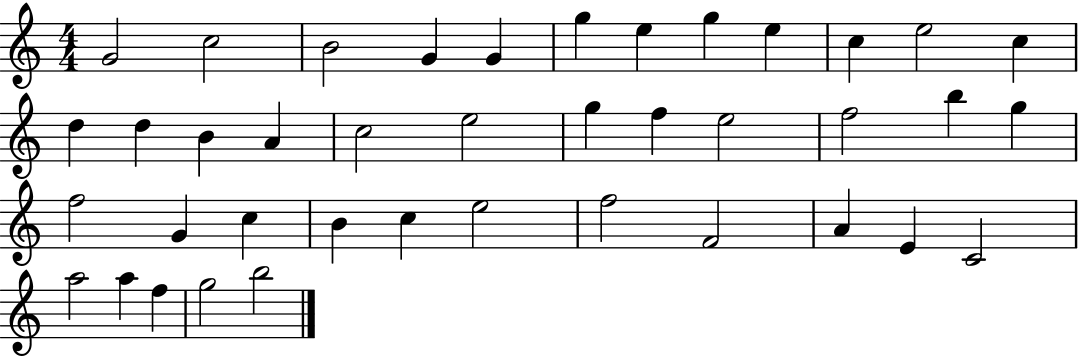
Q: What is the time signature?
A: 4/4